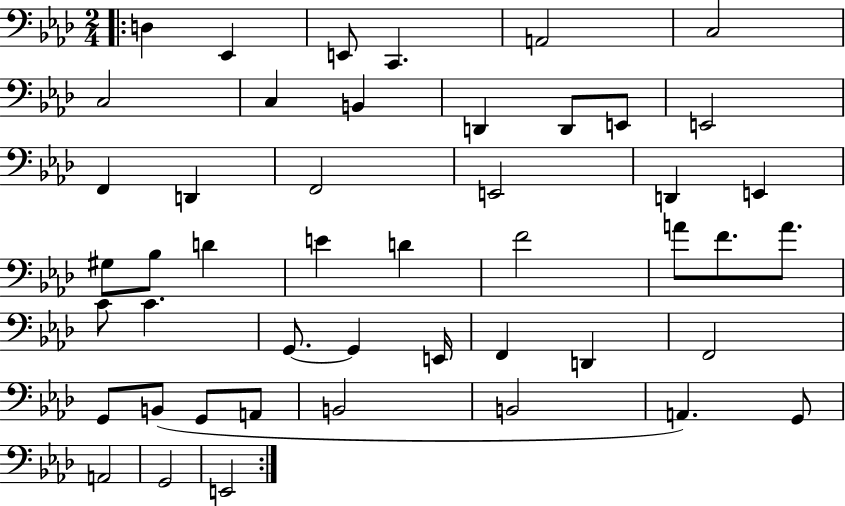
D3/q Eb2/q E2/e C2/q. A2/h C3/h C3/h C3/q B2/q D2/q D2/e E2/e E2/h F2/q D2/q F2/h E2/h D2/q E2/q G#3/e Bb3/e D4/q E4/q D4/q F4/h A4/e F4/e. A4/e. C4/e C4/q. G2/e. G2/q E2/s F2/q D2/q F2/h G2/e B2/e G2/e A2/e B2/h B2/h A2/q. G2/e A2/h G2/h E2/h